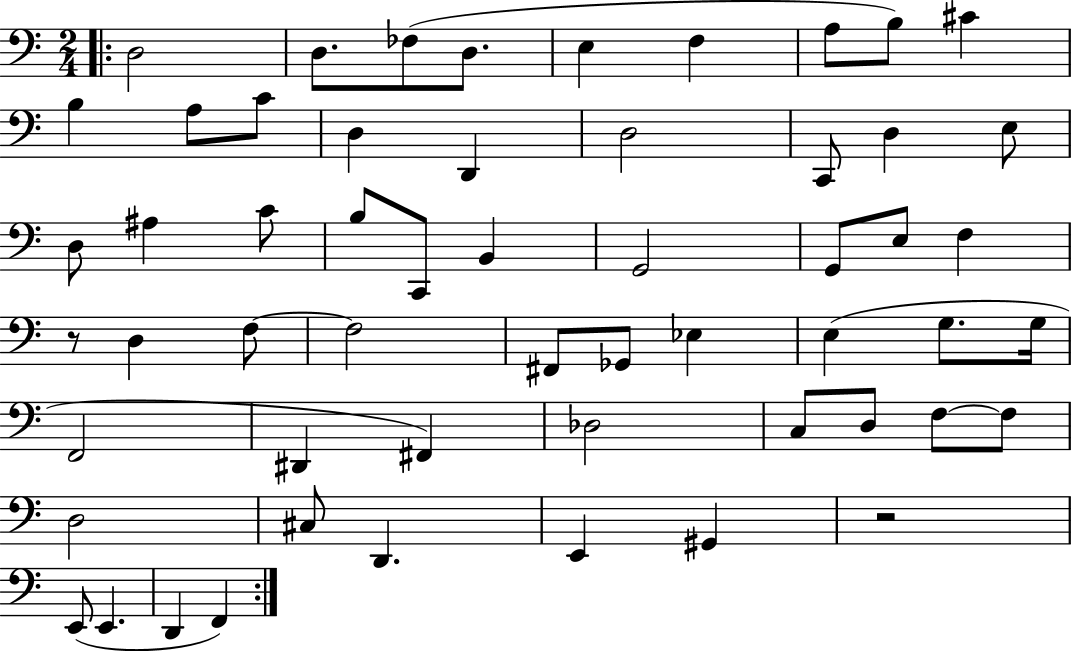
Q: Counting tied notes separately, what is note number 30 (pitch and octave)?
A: F3